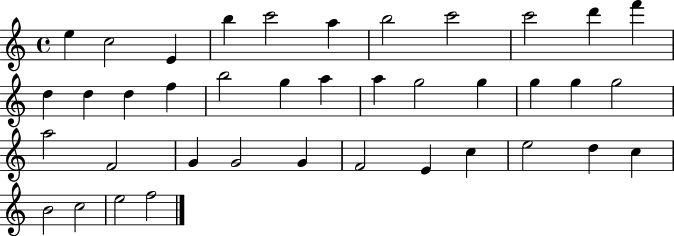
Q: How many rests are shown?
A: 0